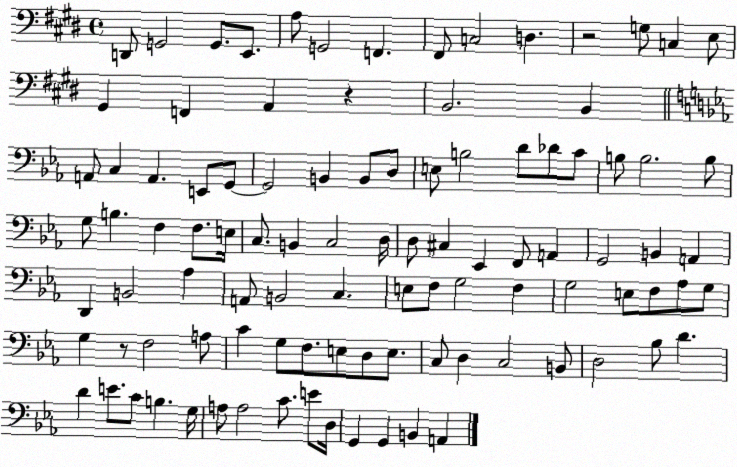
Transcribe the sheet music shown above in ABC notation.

X:1
T:
M:C
L:1/8
K:E clef=bass
=D,, =G,,4 =G,,3/2 E,,3/2 | A, =G,,4 =F,,3 | F,, =C,4 =D,3 | z4 =G, =C,2 E, |
G,,2 =F,,2 A,,2 z2 | B,,6 B,,2 ||
K:Cm clef=bass
=A,, C,2 =A,,3 =E,, G,,- | G,,4 =B,,2 =B,, D, | =E, =B,4 D _D C | =B, =B,6 =B, |
G, =B,3 F,2 F,3/2 =E,/2 | C,3/2 =B,,2 C,4 D,/2 | D, ^C,2 E,,2 F,, =A,,2 | G,,4 =B,,2 =A,,2 |
D,,2 =B,,4 A,2 | =A,, =B,,4 C,3 | =E, F, G,4 F,2 | G,4 =E, F, A, G, |
G,2 z F,4 =A, | C2 G, F,3/2 =E, D, =E,3/2 | C, D,2 C,4 =B,, | D,4 B, D3 |
D2 =E3/2 C =B,3 G,/2 | =A, =A,4 C3/2 =E D,/2 | G,,2 G,,2 =B,,2 =A,,2 |]